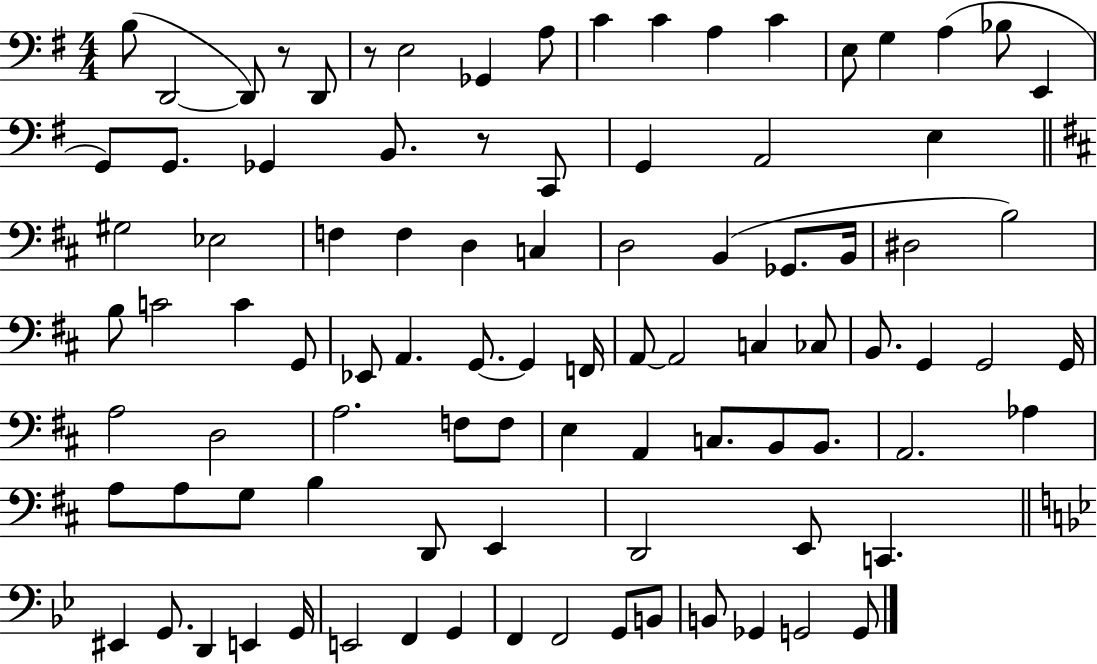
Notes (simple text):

B3/e D2/h D2/e R/e D2/e R/e E3/h Gb2/q A3/e C4/q C4/q A3/q C4/q E3/e G3/q A3/q Bb3/e E2/q G2/e G2/e. Gb2/q B2/e. R/e C2/e G2/q A2/h E3/q G#3/h Eb3/h F3/q F3/q D3/q C3/q D3/h B2/q Gb2/e. B2/s D#3/h B3/h B3/e C4/h C4/q G2/e Eb2/e A2/q. G2/e. G2/q F2/s A2/e A2/h C3/q Cb3/e B2/e. G2/q G2/h G2/s A3/h D3/h A3/h. F3/e F3/e E3/q A2/q C3/e. B2/e B2/e. A2/h. Ab3/q A3/e A3/e G3/e B3/q D2/e E2/q D2/h E2/e C2/q. E#2/q G2/e. D2/q E2/q G2/s E2/h F2/q G2/q F2/q F2/h G2/e B2/e B2/e Gb2/q G2/h G2/e